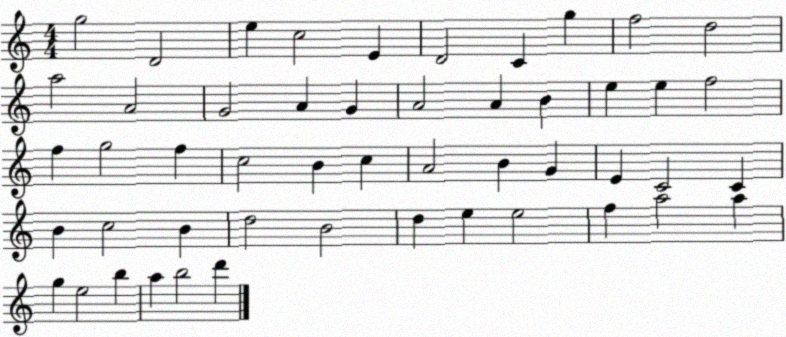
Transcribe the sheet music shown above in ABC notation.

X:1
T:
M:4/4
L:1/8
K:C
g4 D4 | e2 c4 E2 | D4 C2 g2 | f4 d4 |
a4 A4 | G4 A2 G2 | A4 A2 B2 | e2 e2 f4 |
f2 g4 f2 | c4 B2 c2 | A4 B2 G2 | E2 C4 C2 |
B2 c4 B2 | d4 B4 | d2 e2 e4 | f2 a4 a2 |
g2 e4 b2 | a2 b4 d'2 |]